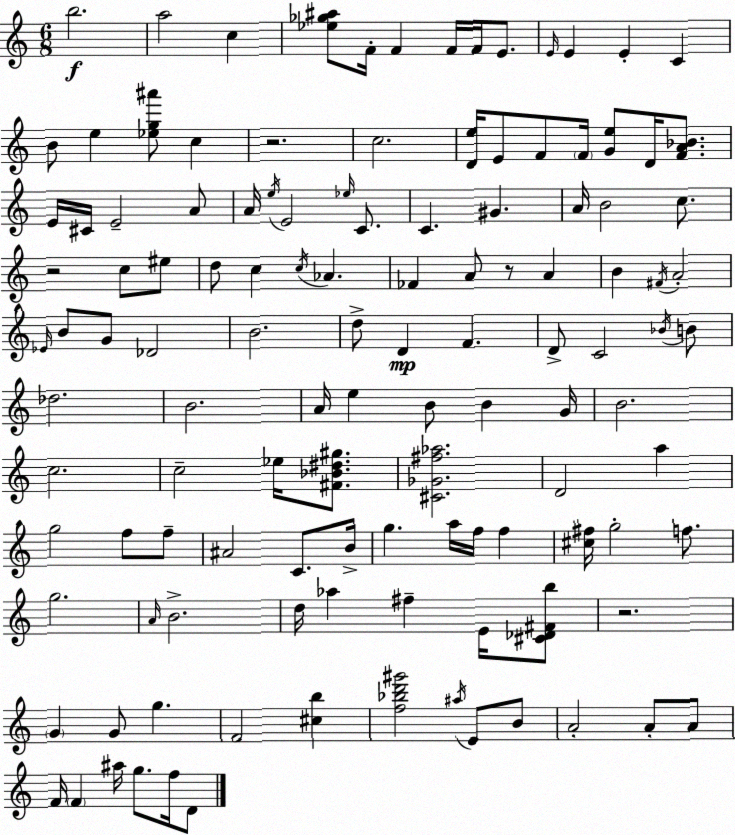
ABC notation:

X:1
T:
M:6/8
L:1/8
K:Am
!f!b6 | a4 c2 | [_e_g^a] .F/2 F2 F/2 F/2 =E3/2 | {E/2} E2 .E2 C2 |
B e2 [_eg^a'] c2 | z6 | c6 | [De]/2 E F F/2 [Ge] D/2 [FA_B]3/2 |
E/2 ^C/2 !tenuto!E4 A | A/2 {/e/2} E4 {_e/2} C3/2 | C3 ^G3 | A/2 B4 c3/2 |
z4 c ^e | d c2 {/c/2} _A3 | _F2 A z A2 | B2 {/^F/2} .A4 |
{_E/2} B G _D4 | B6 | !accent!d !mp!D2 F3 | !accent!D C4 {/_B/2} =B |
_d6 | B6 | A/2 e2 B B2 G/2 | B6 |
c6 | !tenuto!c4 _e/2 [^F_B^d^g]3/2 | [^C_G^f_a]6 | D4 a2 |
g4 f !tenuto!f | ^A4 C3/2 !accent!B/2 | g3 a/2 f/2 f2 | [^c^f]/2 .g4 =f3/2 |
g6 | {A/2} !accent!B6 | d/2 _a2 !tenuto!^f2 E/2 [^C_D^Fb] | z6 |
G2 G g3 | F4 [^cb]2 | [f_bd'^g']4 {/^a/2} E =B | .A4 .A A |
F/2 F2 ^a/2 g3/2 f/2 D |]